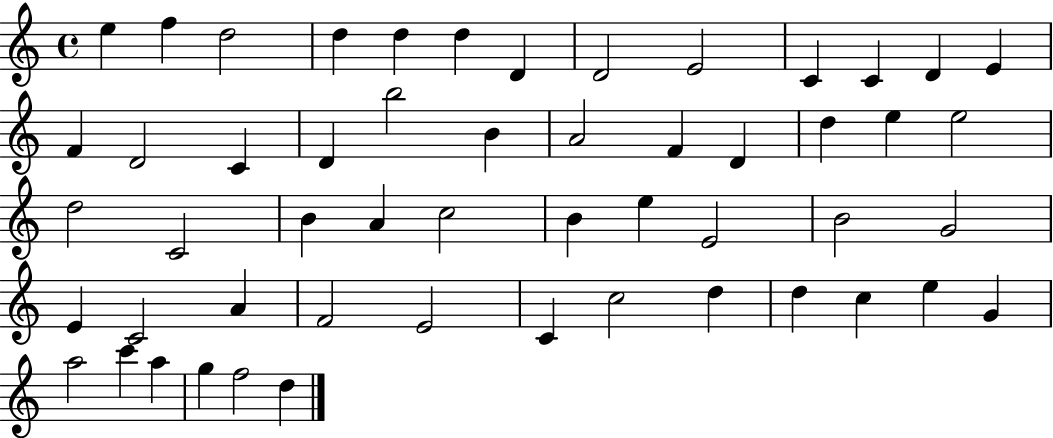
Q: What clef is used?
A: treble